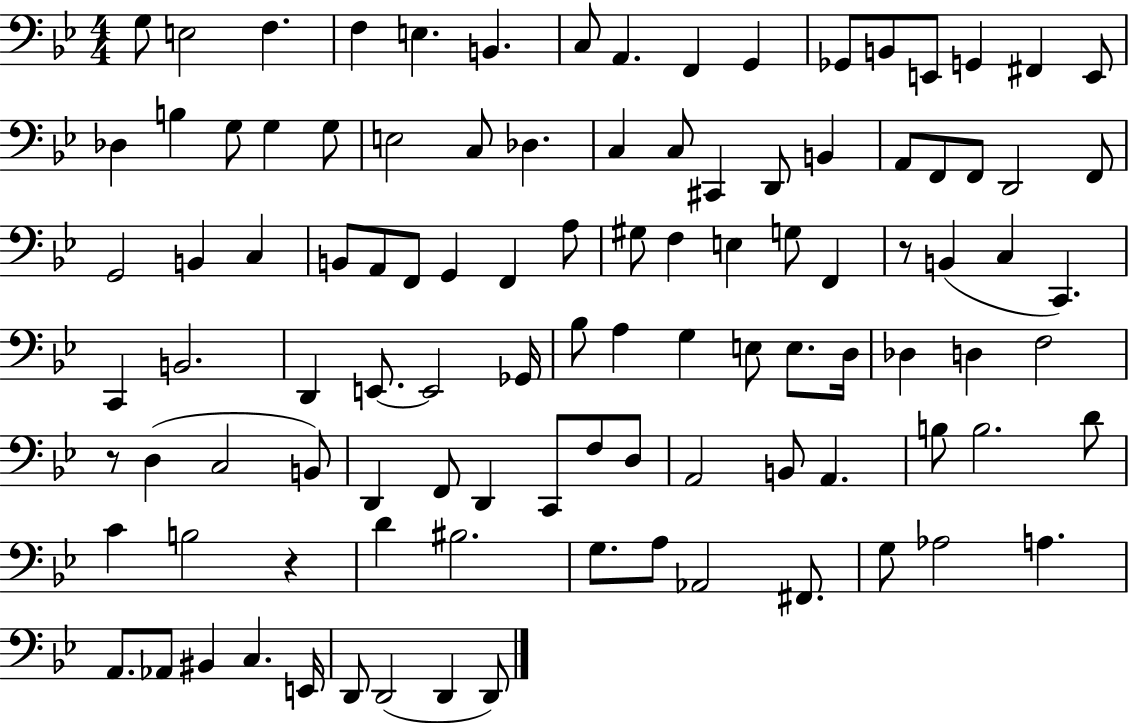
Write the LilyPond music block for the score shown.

{
  \clef bass
  \numericTimeSignature
  \time 4/4
  \key bes \major
  g8 e2 f4. | f4 e4. b,4. | c8 a,4. f,4 g,4 | ges,8 b,8 e,8 g,4 fis,4 e,8 | \break des4 b4 g8 g4 g8 | e2 c8 des4. | c4 c8 cis,4 d,8 b,4 | a,8 f,8 f,8 d,2 f,8 | \break g,2 b,4 c4 | b,8 a,8 f,8 g,4 f,4 a8 | gis8 f4 e4 g8 f,4 | r8 b,4( c4 c,4.) | \break c,4 b,2. | d,4 e,8.~ e,2 ges,16 | bes8 a4 g4 e8 e8. d16 | des4 d4 f2 | \break r8 d4( c2 b,8) | d,4 f,8 d,4 c,8 f8 d8 | a,2 b,8 a,4. | b8 b2. d'8 | \break c'4 b2 r4 | d'4 bis2. | g8. a8 aes,2 fis,8. | g8 aes2 a4. | \break a,8. aes,8 bis,4 c4. e,16 | d,8 d,2( d,4 d,8) | \bar "|."
}